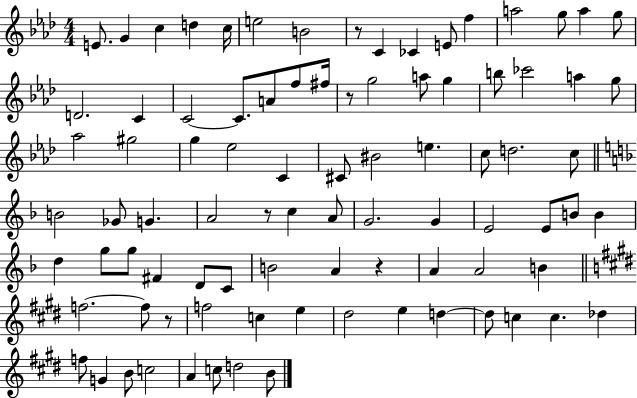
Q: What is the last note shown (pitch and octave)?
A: B4